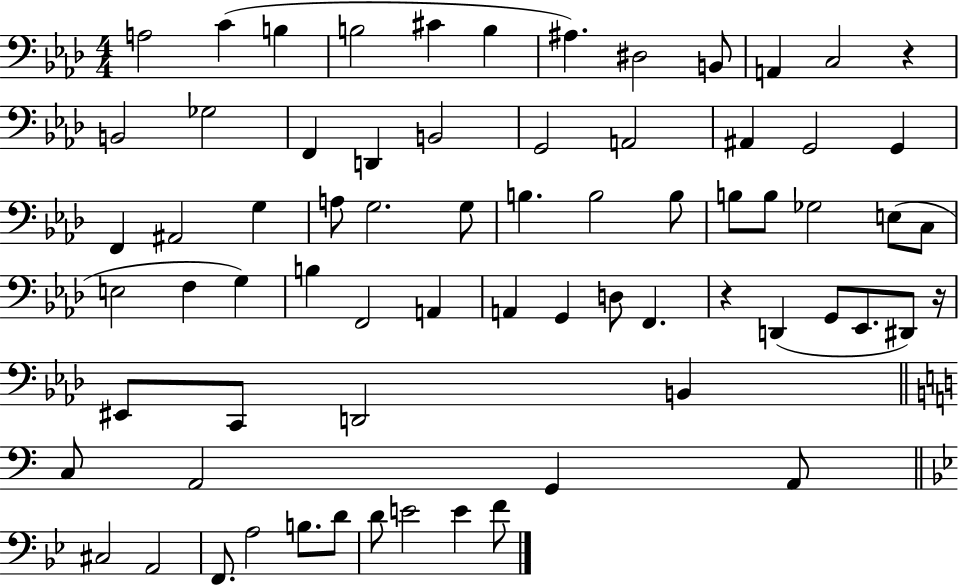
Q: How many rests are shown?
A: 3